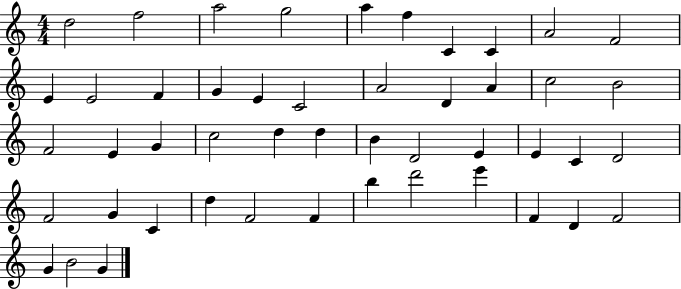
X:1
T:
M:4/4
L:1/8
K:C
d4 f4 | a4 g4 | a2 f2 C2 C2 | A4 F4 |
E2 E4 F2 | G2 E2 C4 | A4 D2 A2 | c4 B4 |
F4 E2 G2 | c4 d2 d2 | B2 D4 E2 | E2 C2 D4 |
F4 G2 C2 | d2 F4 F2 | b2 d'4 e'2 | F2 D2 F4 |
G2 B4 G2 |]